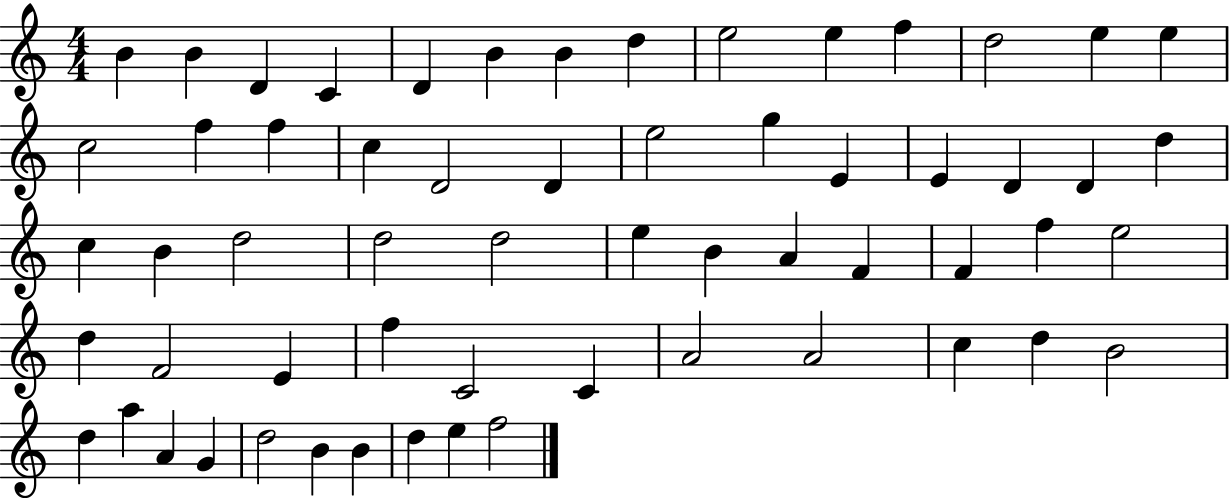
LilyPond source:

{
  \clef treble
  \numericTimeSignature
  \time 4/4
  \key c \major
  b'4 b'4 d'4 c'4 | d'4 b'4 b'4 d''4 | e''2 e''4 f''4 | d''2 e''4 e''4 | \break c''2 f''4 f''4 | c''4 d'2 d'4 | e''2 g''4 e'4 | e'4 d'4 d'4 d''4 | \break c''4 b'4 d''2 | d''2 d''2 | e''4 b'4 a'4 f'4 | f'4 f''4 e''2 | \break d''4 f'2 e'4 | f''4 c'2 c'4 | a'2 a'2 | c''4 d''4 b'2 | \break d''4 a''4 a'4 g'4 | d''2 b'4 b'4 | d''4 e''4 f''2 | \bar "|."
}